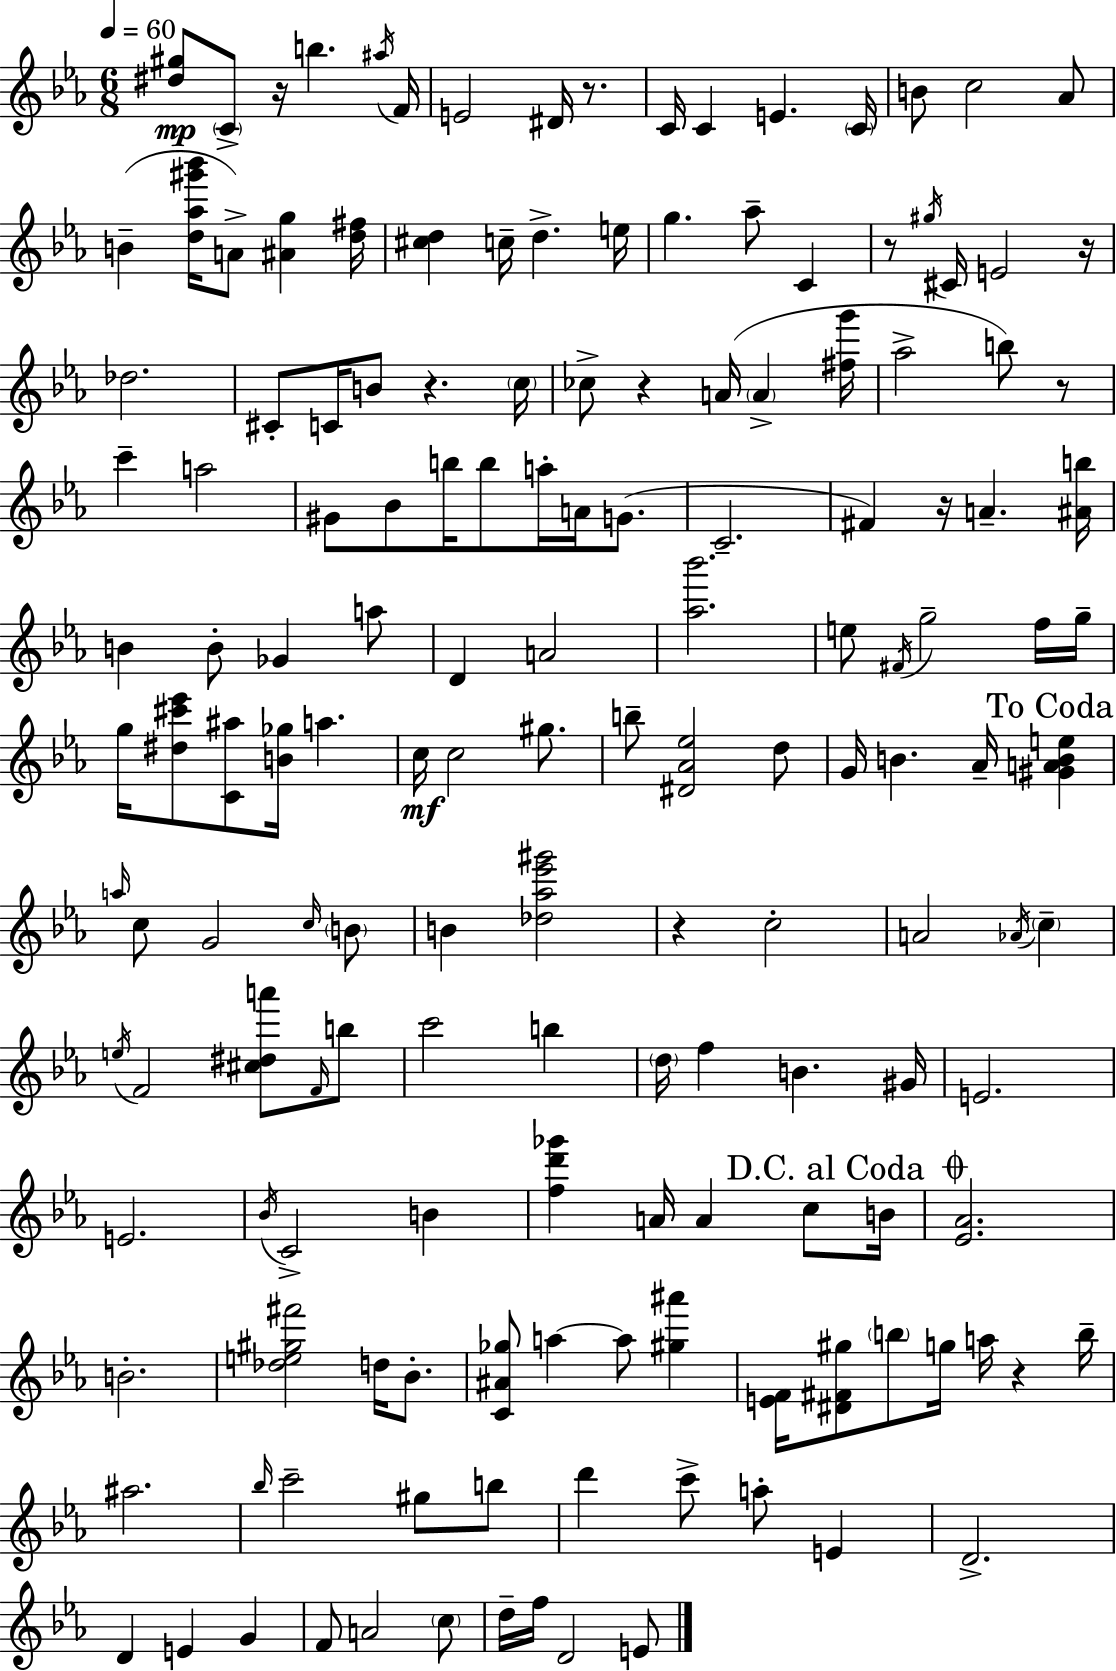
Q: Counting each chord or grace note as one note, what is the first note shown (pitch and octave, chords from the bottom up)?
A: [D#5,G#5]